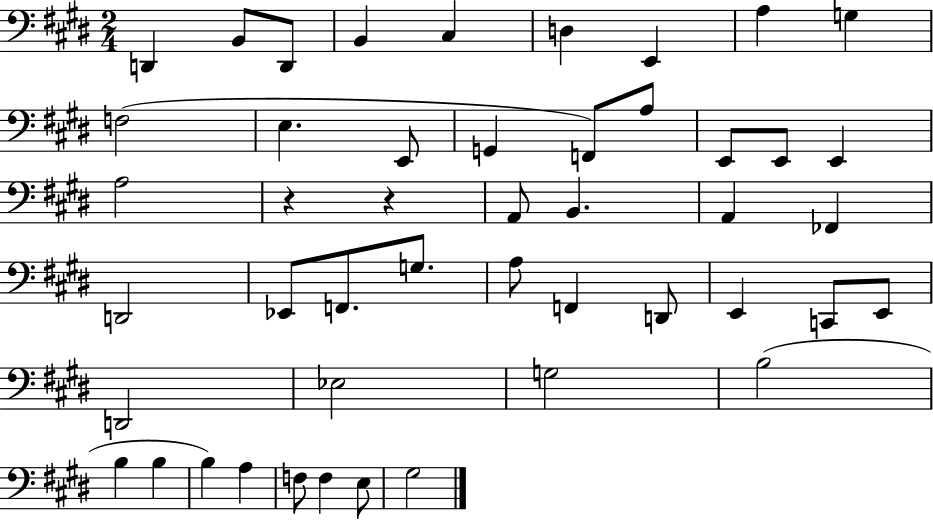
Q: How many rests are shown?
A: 2